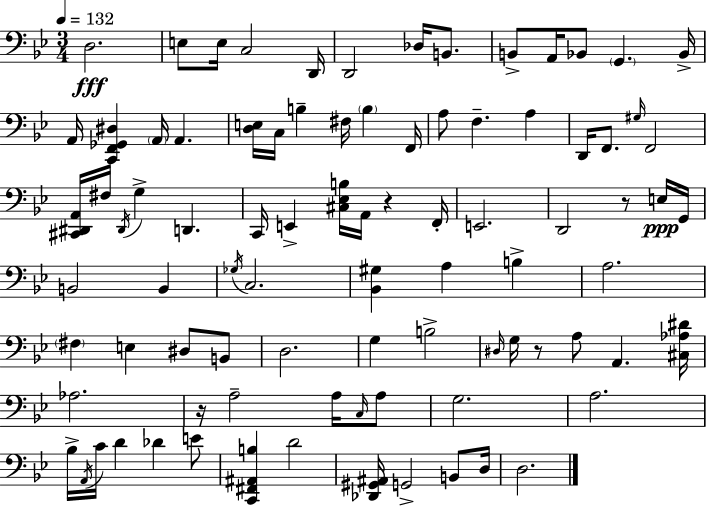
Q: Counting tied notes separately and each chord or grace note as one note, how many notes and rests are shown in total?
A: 88